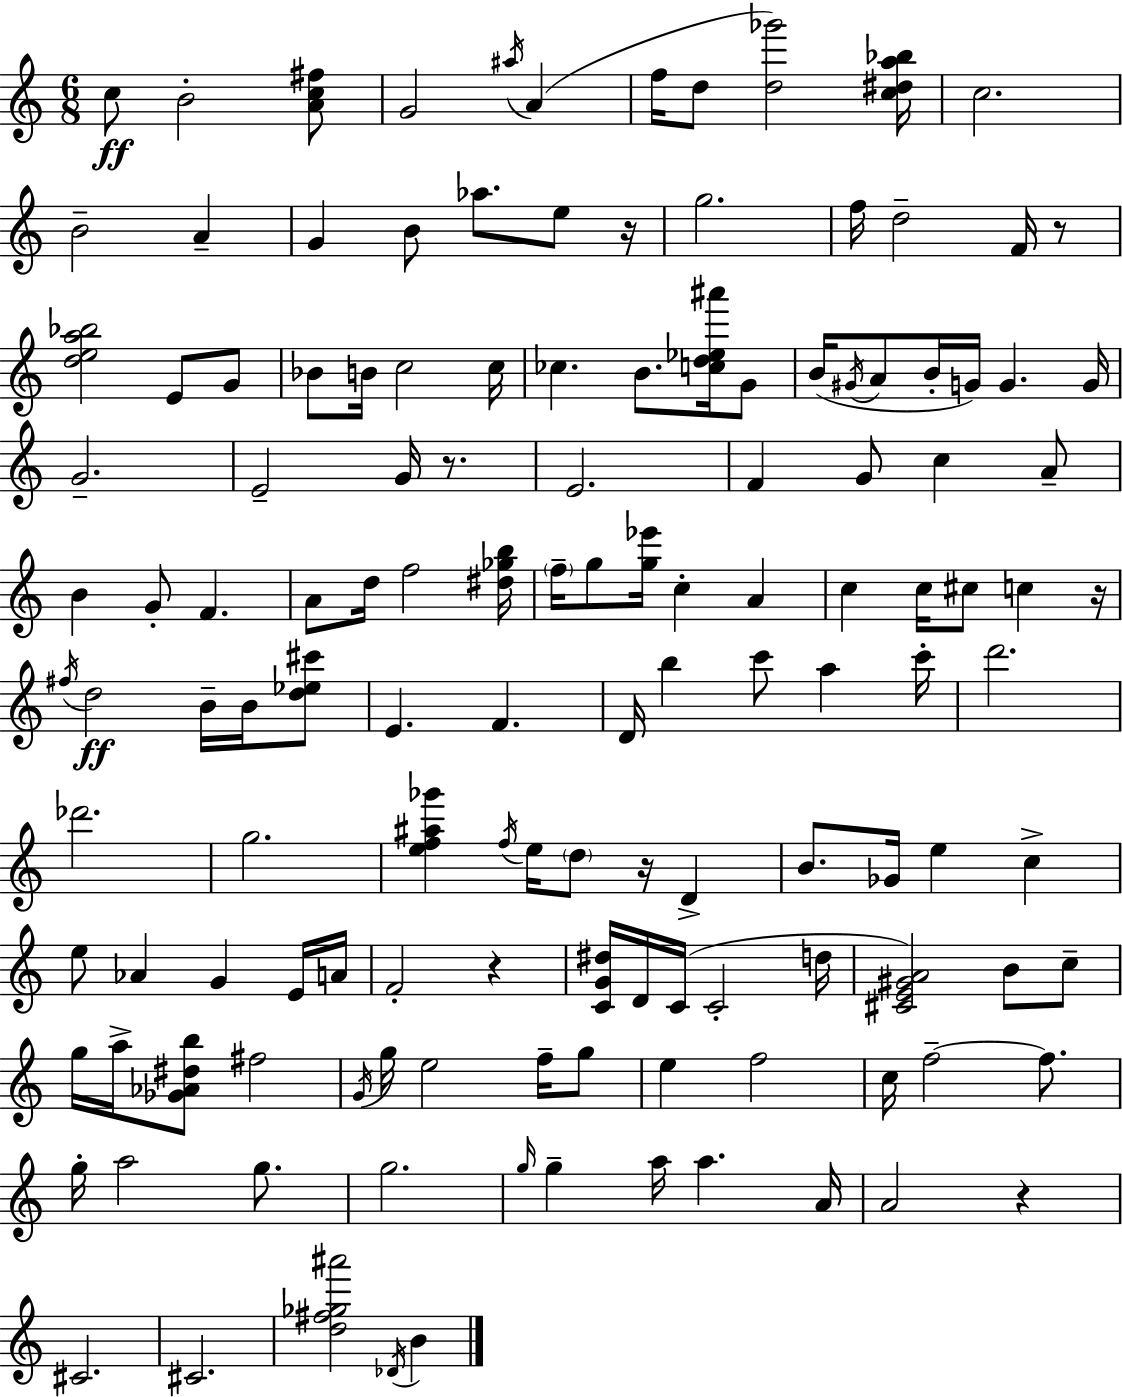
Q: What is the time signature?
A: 6/8